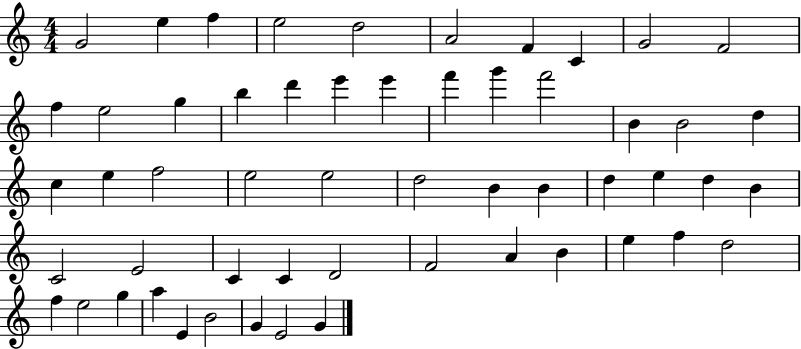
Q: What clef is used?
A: treble